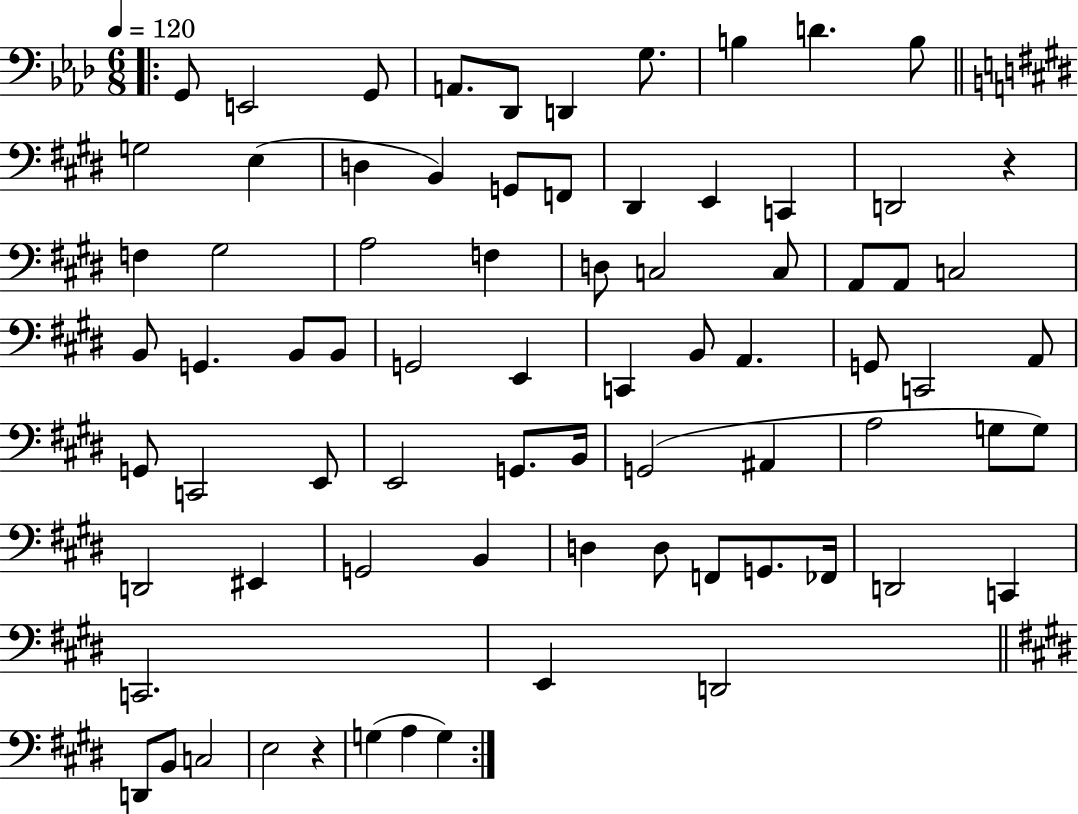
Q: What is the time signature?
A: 6/8